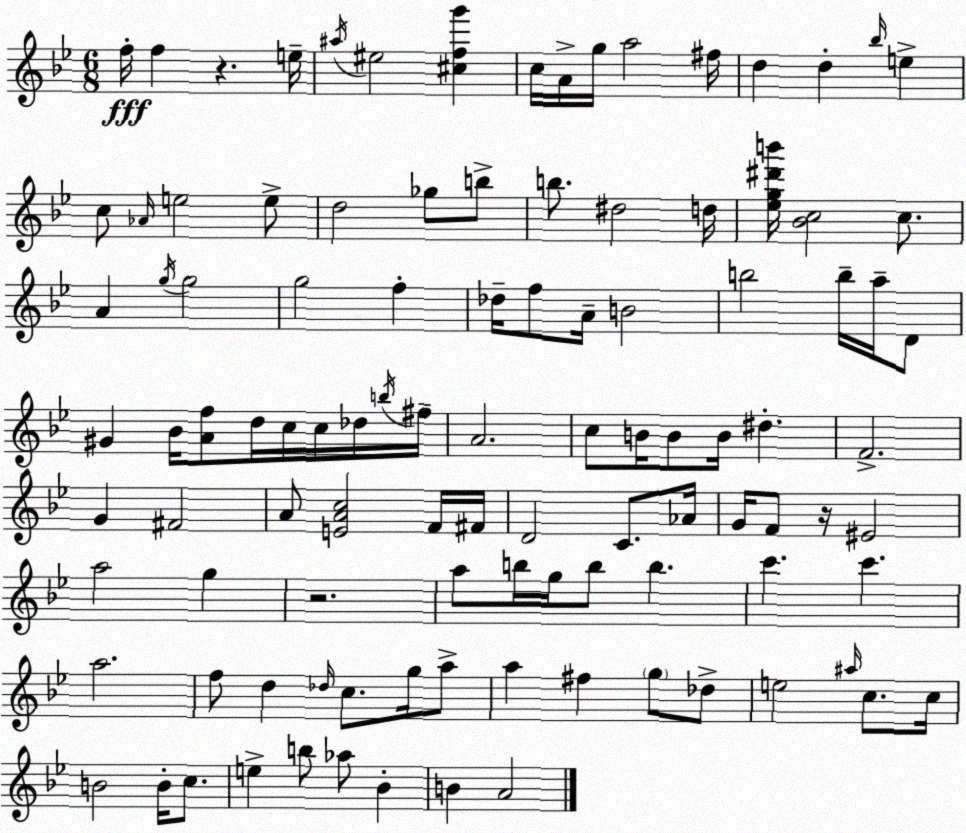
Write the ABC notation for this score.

X:1
T:
M:6/8
L:1/8
K:Bb
!fff!.f/2 f2 z3 !tenuto!=e/2 | {/^a/2} ^e4 [^cfg']2 | c/2 !accent!A/2 g/2 a4 ^f/2 | d2 .d2 {b/2} !accent!=e2 |
c {_A/2} =e4 !accent!=e | d4 _g !accent!=b | =b3/2 ^d4 =d/2 | [eg^d'=b']/2 [_Bc]4 c3/2 |
A2 {/g/2} g4 | g4 .f2 | !tenuto!_d/2 f !tenuto!A/2 =B4 | =b4 !tenuto!=b/2 !tenuto!a/2 D |
^G2 B/2 [Af] d/2 c/2 c/2 _d/2 {/=b/2} !tenuto!^f/2 | A6 | c =B/2 =B =B/2 .^d3 | !accent!F6 |
G2 ^F4 | A [=EAc]4 F/2 ^F/2 | D4 C3/2 _A/2 | G/2 F z/2 ^E4 |
a4 g2 | z6 | a =b/2 g/2 =b =b3 | c'3 c'3 |
a6 | f d2 {_d/2} c3/2 g/2 !accent!a | a2 ^f2 g !accent!_d | =e4 {^a/2} c3/2 c/2 |
=B4 .=B/2 c3/2 | !accent!=e2 =b _a ._B2 | =B2 A4 |]